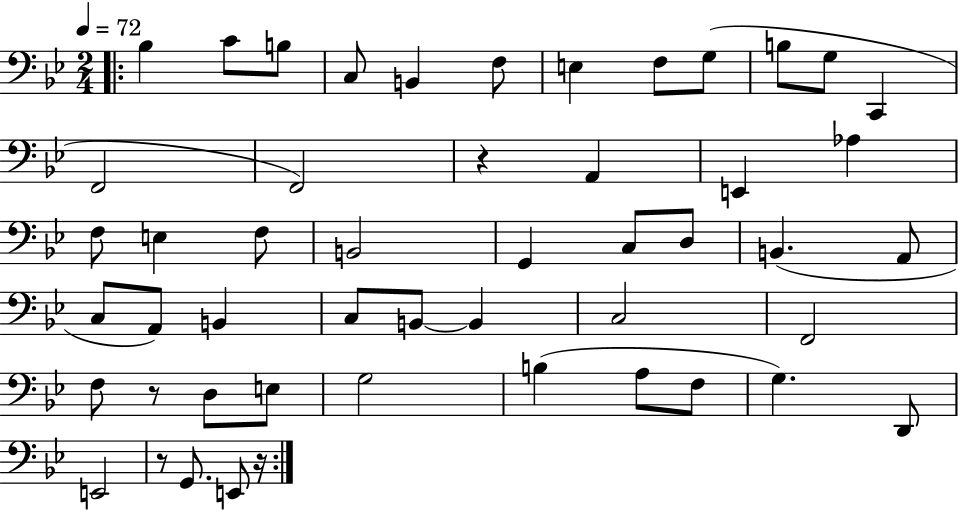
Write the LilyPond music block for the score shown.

{
  \clef bass
  \numericTimeSignature
  \time 2/4
  \key bes \major
  \tempo 4 = 72
  \repeat volta 2 { \bar ".|:" bes4 c'8 b8 | c8 b,4 f8 | e4 f8 g8( | b8 g8 c,4 | \break f,2 | f,2) | r4 a,4 | e,4 aes4 | \break f8 e4 f8 | b,2 | g,4 c8 d8 | b,4.( a,8 | \break c8 a,8) b,4 | c8 b,8~ b,4 | c2 | f,2 | \break f8 r8 d8 e8 | g2 | b4( a8 f8 | g4.) d,8 | \break e,2 | r8 g,8. e,8 r16 | }
}